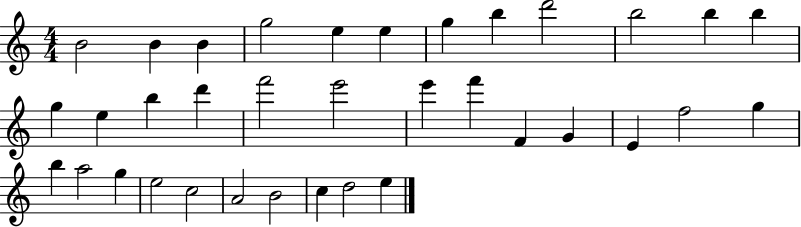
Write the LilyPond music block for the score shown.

{
  \clef treble
  \numericTimeSignature
  \time 4/4
  \key c \major
  b'2 b'4 b'4 | g''2 e''4 e''4 | g''4 b''4 d'''2 | b''2 b''4 b''4 | \break g''4 e''4 b''4 d'''4 | f'''2 e'''2 | e'''4 f'''4 f'4 g'4 | e'4 f''2 g''4 | \break b''4 a''2 g''4 | e''2 c''2 | a'2 b'2 | c''4 d''2 e''4 | \break \bar "|."
}